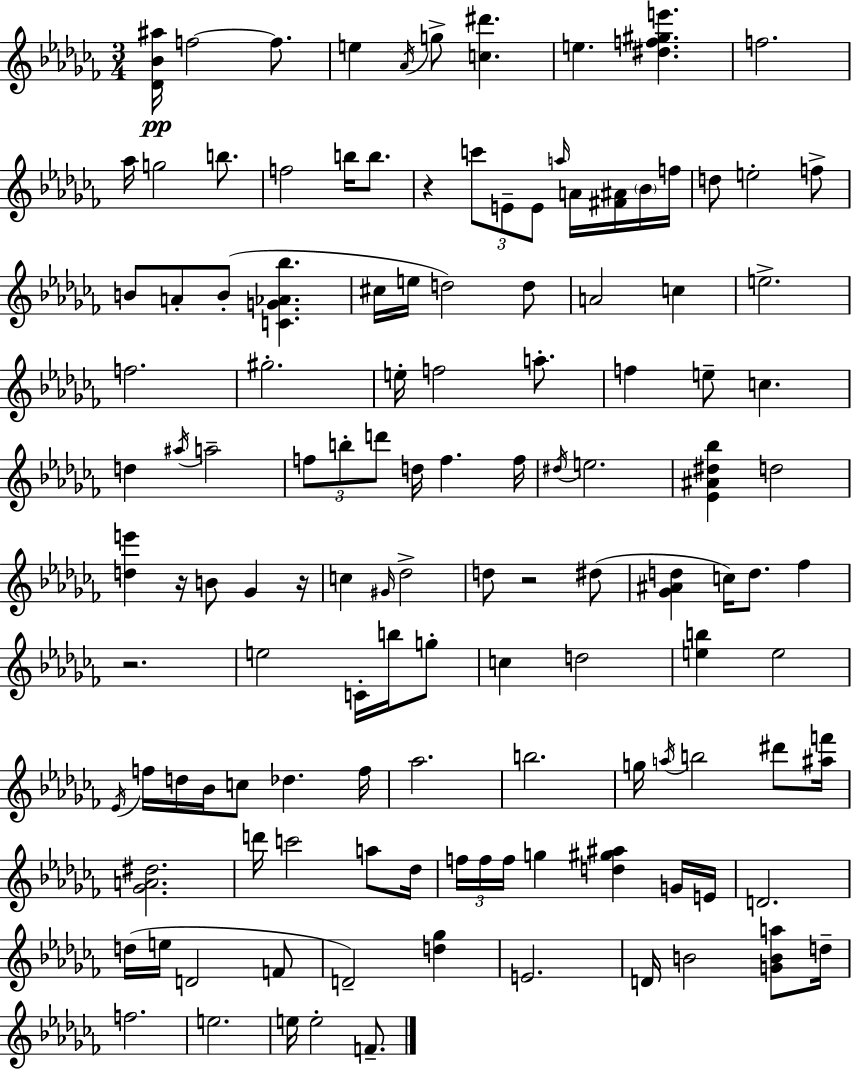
{
  \clef treble
  \numericTimeSignature
  \time 3/4
  \key aes \minor
  <des' bes' ais''>16\pp f''2~ f''8. | e''4 \acciaccatura { aes'16 } g''8-> <c'' dis'''>4. | e''4. <dis'' f'' gis'' e'''>4. | f''2. | \break aes''16 g''2 b''8. | f''2 b''16 b''8. | r4 \tuplet 3/2 { c'''8 e'8-- e'8 } \grace { a''16 } a'16 <fis' ais'>16 \parenthesize bes'16 f''16 | d''8 e''2-. f''8-> | \break b'8 a'8-. b'8-.( <c' g' aes' bes''>4. | cis''16 e''16 d''2) d''8 | a'2 c''4 | e''2.-> | \break f''2. | gis''2.-. | e''16-. f''2 a''8.-. | f''4 e''8-- c''4. | \break d''4 \acciaccatura { ais''16 } a''2-- | \tuplet 3/2 { f''8 b''8-. d'''8 } d''16 f''4. f''16 | \acciaccatura { dis''16 } e''2. | <ees' ais' dis'' bes''>4 d''2 | \break <d'' e'''>4 r16 b'8 ges'4 r16 | c''4 \grace { gis'16 } des''2-> | d''8 r2 dis''8( | <ges' ais' d''>4 c''16) d''8. fes''4 | \break r2. | e''2 c'16-. b''16 g''8-. | c''4 d''2 | <e'' b''>4 e''2 | \break \acciaccatura { ees'16 } f''16 d''16 bes'16 c''8 des''4. f''16 | aes''2. | b''2. | g''16 \acciaccatura { a''16 } b''2 dis'''8 <ais'' f'''>16 | \break <ges' a' dis''>2. | d'''16 c'''2 a''8 des''16 | \tuplet 3/2 { f''16 f''16 f''16 } g''4 <d'' gis'' ais''>4 g'16 e'16 | d'2. | \break d''16( e''16 d'2 f'8 | d'2--) <d'' ges''>4 | e'2. | d'16 b'2 <g' b' a''>8 d''16-- | \break f''2. | e''2. | e''16 e''2-. f'8.-- | \bar "|."
}